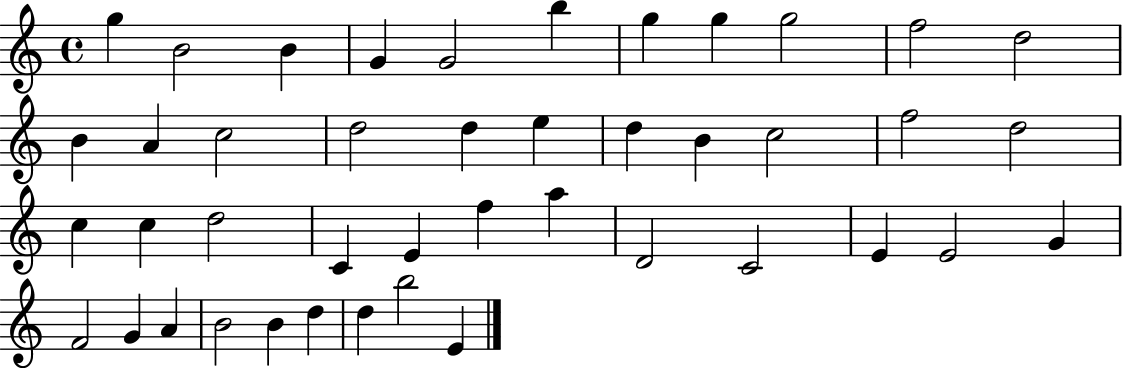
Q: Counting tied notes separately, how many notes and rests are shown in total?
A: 43